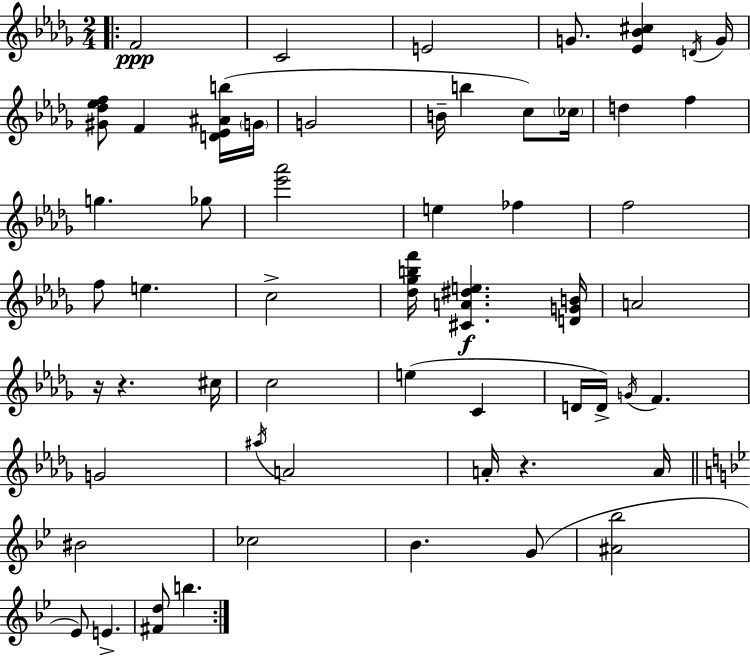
X:1
T:
M:2/4
L:1/8
K:Bbm
|: !ppp!F4 | C4 | =E4 | =G3/2 [EB^c]2 {/=D/2} =G/2 |
[^Gdef] F2 ([=DE^A=b]/2 =G/2 | =G4 | !tenuto!=B/2 =b2 c) _c/2 | =d2 f2 |
=g3 _g | [e'a']4 | =e2 _f2 | f4 |
f =e3 | !accent!c4 | [dg=bf']/2 !f![^C=A^d=e]3 [=D=G=B]/2 | =A4 |
z/2 z3 ^c/2 | c4 | (=e2 C2 | =D/2 !accent!=D/2) {/=G/2} F3 |
=G4 | {/^a/2} =A4 | .=A/2 z3 =A/2 ||
K:Bb
^B4 | _c4 | B3 (G | [^Ab]4 |
E) !accent!=E3 | [^Fd] =b3 :|